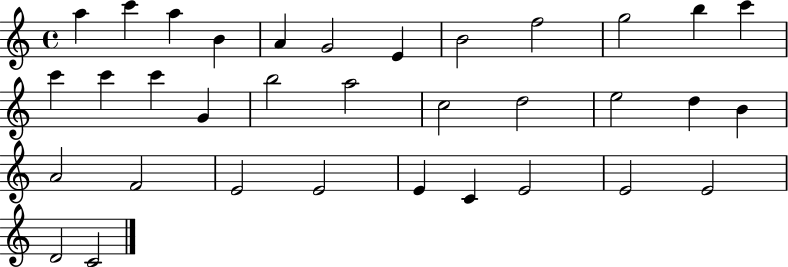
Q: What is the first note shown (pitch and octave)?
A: A5